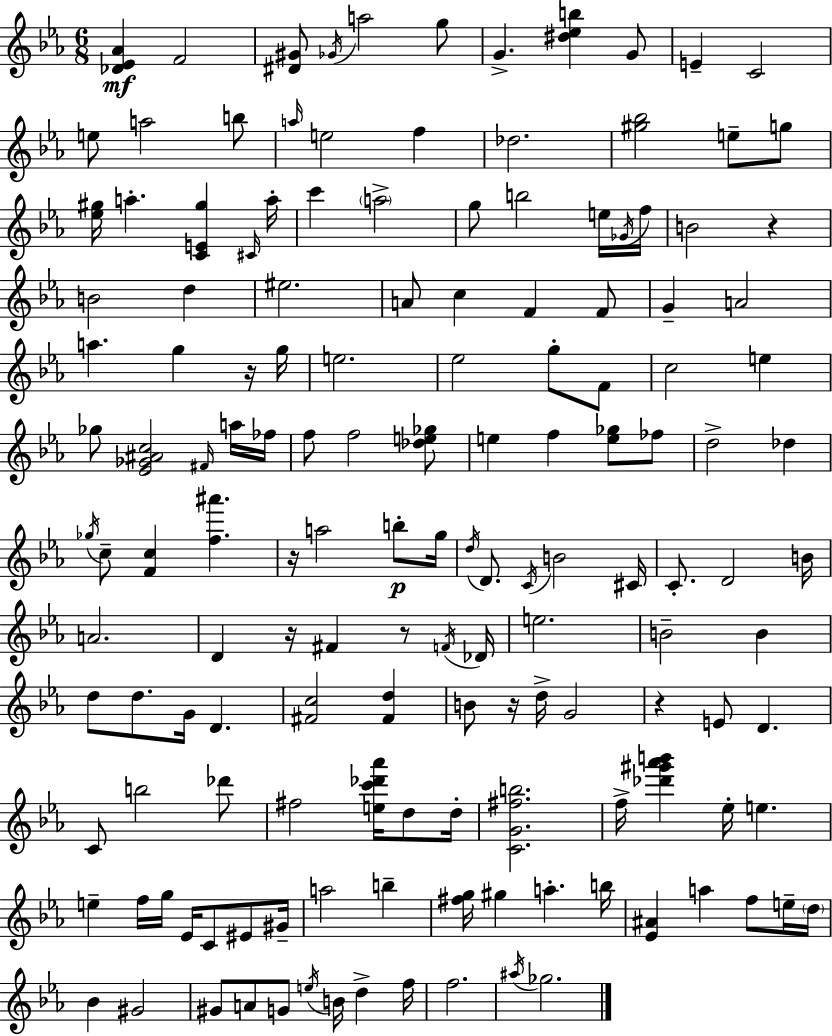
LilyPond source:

{
  \clef treble
  \numericTimeSignature
  \time 6/8
  \key c \minor
  <des' ees' aes'>4\mf f'2 | <dis' gis'>8 \acciaccatura { ges'16 } a''2 g''8 | g'4.-> <dis'' ees'' b''>4 g'8 | e'4-- c'2 | \break e''8 a''2 b''8 | \grace { a''16 } e''2 f''4 | des''2. | <gis'' bes''>2 e''8-- g''8 | \break <ees'' gis''>16 a''4.-. <c' e' gis''>4 \grace { cis'16 } a''16-. | c'''4 \parenthesize a''2-> | g''8 b''2 e''16 \acciaccatura { ges'16 } f''16 | b'2 r4 | \break b'2 d''4 | eis''2. | a'8 c''4 f'4 f'8 | g'4-- a'2 | \break a''4. g''4 r16 g''16 | e''2. | ees''2 g''8-. f'8 | c''2 e''4 | \break ges''8 <ees' ges' ais' c''>2 \grace { fis'16 } a''16 fes''16 | f''8 f''2 <des'' e'' ges''>8 | e''4 f''4 <e'' ges''>8 fes''8 | d''2-> des''4 | \break \acciaccatura { ges''16 } c''8-- <f' c''>4 <f'' ais'''>4. | r16 a''2 b''8-.\p g''16 | \acciaccatura { d''16 } d'8. \acciaccatura { c'16 } b'2 cis'16 | c'8.-. d'2 b'16 | \break a'2. | d'4 r16 fis'4 r8 \acciaccatura { f'16 } des'16 | e''2. | b'2-- b'4 | \break d''8 d''8. g'16 d'4. | <fis' c''>2 <fis' d''>4 | b'8 r16 d''16-> g'2 | r4 e'8 d'4. | \break c'8 b''2 des'''8 | fis''2 <e'' c''' des''' aes'''>16 d''8 d''16-. | <c' g' fis'' b''>2. | f''16-> <des''' gis''' aes''' b'''>4 ees''16-. e''4. | \break e''4-- f''16 g''16 ees'16 c'8 eis'8 gis'16-- | a''2 b''4-- | <fis'' g''>16 gis''4 a''4.-. b''16 | <ees' ais'>4 a''4 f''8 e''16-- \parenthesize d''16 | \break bes'4 gis'2 | gis'8 a'8 g'8 \acciaccatura { e''16 } b'16 d''4-> f''16 | f''2. | \acciaccatura { ais''16 } ges''2. | \break \bar "|."
}